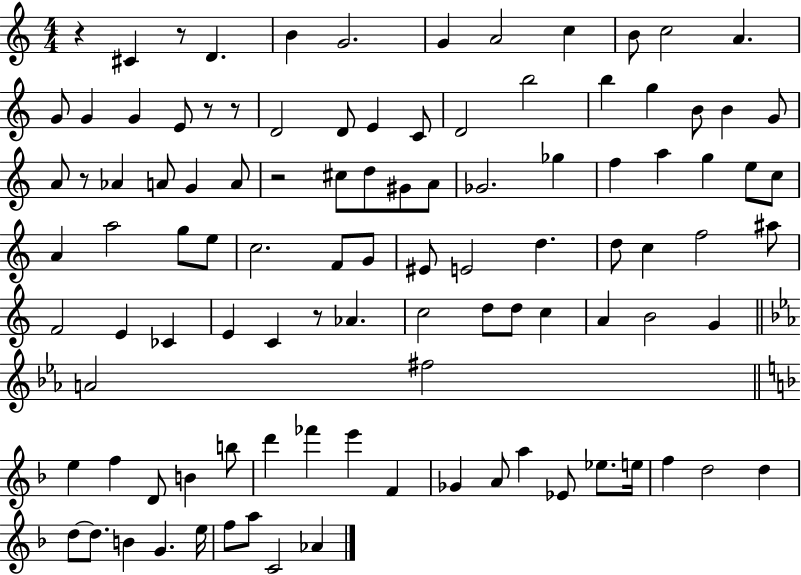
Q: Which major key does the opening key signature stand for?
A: C major